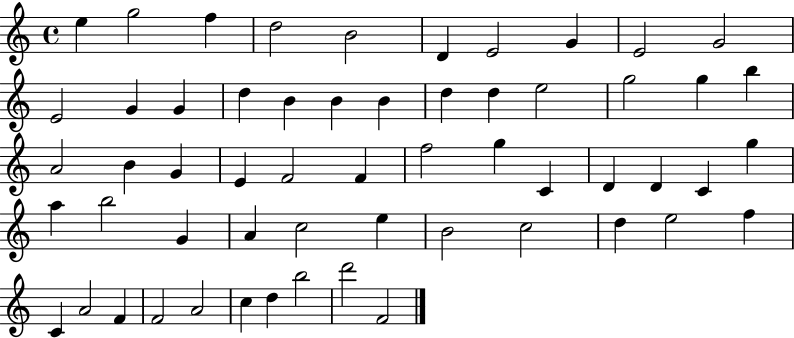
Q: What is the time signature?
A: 4/4